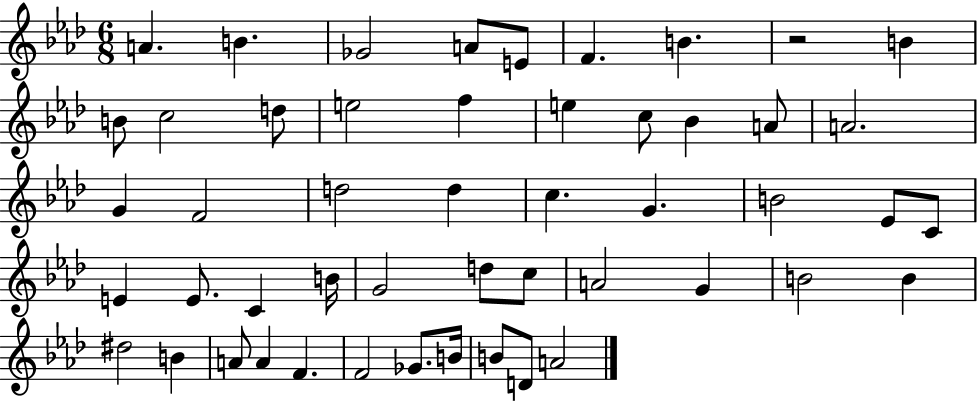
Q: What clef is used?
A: treble